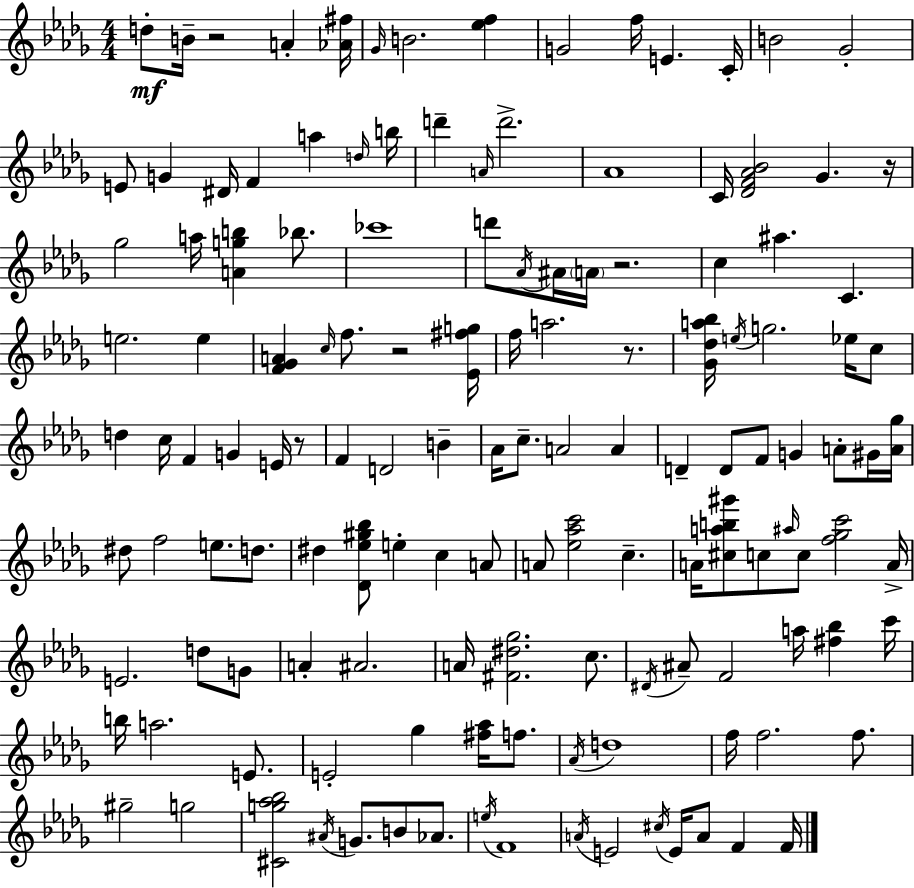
D5/e B4/s R/h A4/q [Ab4,F#5]/s {Gb4/s} B4/h. [Eb5,F5]/q G4/h F5/s E4/q. C4/s B4/h Gb4/h E4/e G4/q D#4/s F4/q A5/q {D5/s} B5/s D6/q {A4/s} D6/h. Ab4/w C4/s [Db4,F4,Ab4,Bb4]/h Gb4/q. R/s Gb5/h A5/s [A4,G5,B5]/q Bb5/e. Cb6/w D6/e {Ab4/s} A#4/s A4/s R/h. C5/q A#5/q. C4/q. E5/h. E5/q [F4,Gb4,A4]/q {C5/s} F5/e. R/h [Eb4,F#5,G5]/s F5/s A5/h. R/e. [Gb4,Db5,A5,Bb5]/s {E5/s} G5/h. Eb5/s C5/e D5/q C5/s F4/q G4/q E4/s R/e F4/q D4/h B4/q Ab4/s C5/e. A4/h A4/q D4/q D4/e F4/e G4/q A4/e G#4/s [A4,Gb5]/s D#5/e F5/h E5/e. D5/e. D#5/q [Db4,Eb5,G#5,Bb5]/e E5/q C5/q A4/e A4/e [Eb5,Ab5,C6]/h C5/q. A4/s [C#5,A5,B5,G#6]/e C5/e {A#5/s} C5/e [F5,Gb5,C6]/h A4/s E4/h. D5/e G4/e A4/q A#4/h. A4/s [F#4,D#5,Gb5]/h. C5/e. {D#4/s} A#4/e F4/h A5/s [F#5,Bb5]/q C6/s B5/s A5/h. E4/e. E4/h Gb5/q [F#5,Ab5]/s F5/e. {Ab4/s} D5/w F5/s F5/h. F5/e. G#5/h G5/h [C#4,G5,Ab5,Bb5]/h {A#4/s} G4/e. B4/e Ab4/e. {E5/s} F4/w {A4/s} E4/h {C#5/s} E4/s A4/e F4/q F4/s